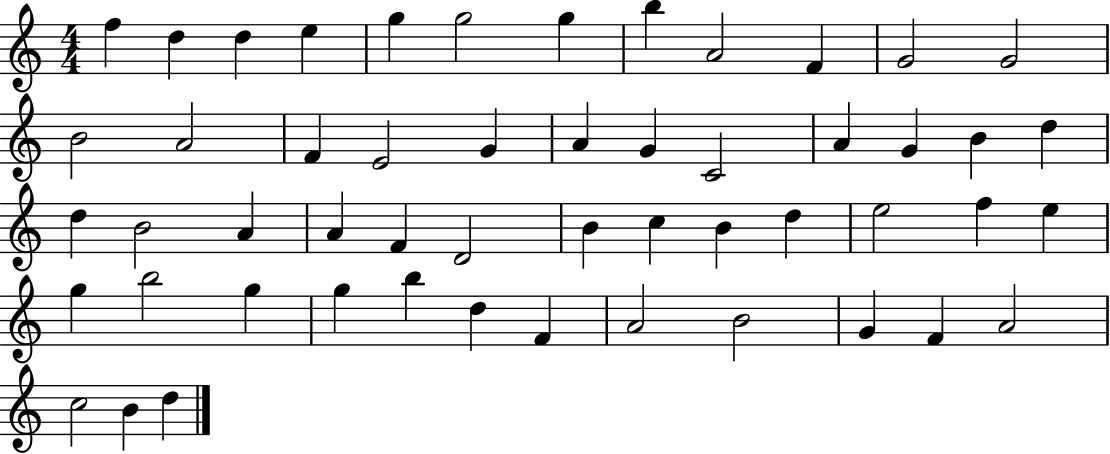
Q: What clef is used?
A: treble